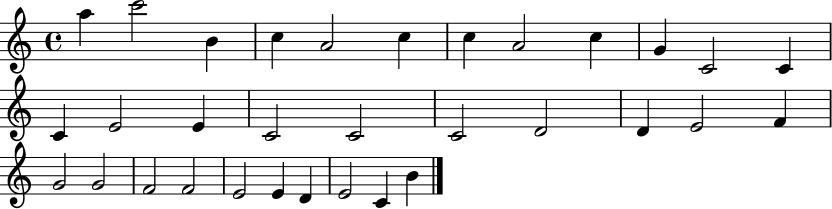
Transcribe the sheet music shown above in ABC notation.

X:1
T:
M:C
L:1/8
K:C
a2 c'4 B2 | c2 A4 c2 | c2 A4 c2 | G2 C4 C2 |
C2 E4 E2 | C4 C4 | C4 D4 | D2 E4 F2 |
G4 G4 | F4 F4 | E4 E2 D2 | E4 C2 B2 |]